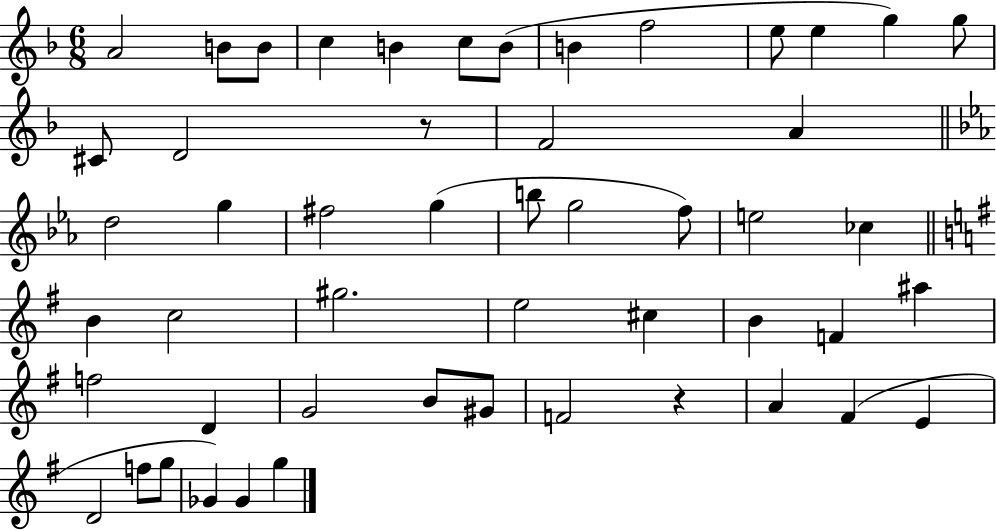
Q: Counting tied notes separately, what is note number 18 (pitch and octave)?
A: D5